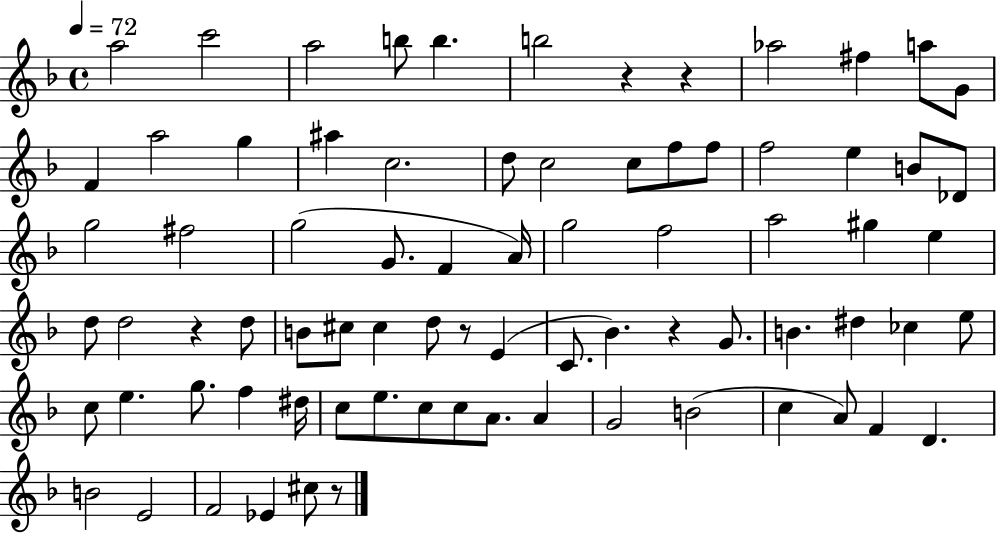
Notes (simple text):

A5/h C6/h A5/h B5/e B5/q. B5/h R/q R/q Ab5/h F#5/q A5/e G4/e F4/q A5/h G5/q A#5/q C5/h. D5/e C5/h C5/e F5/e F5/e F5/h E5/q B4/e Db4/e G5/h F#5/h G5/h G4/e. F4/q A4/s G5/h F5/h A5/h G#5/q E5/q D5/e D5/h R/q D5/e B4/e C#5/e C#5/q D5/e R/e E4/q C4/e. Bb4/q. R/q G4/e. B4/q. D#5/q Cb5/q E5/e C5/e E5/q. G5/e. F5/q D#5/s C5/e E5/e. C5/e C5/e A4/e. A4/q G4/h B4/h C5/q A4/e F4/q D4/q. B4/h E4/h F4/h Eb4/q C#5/e R/e